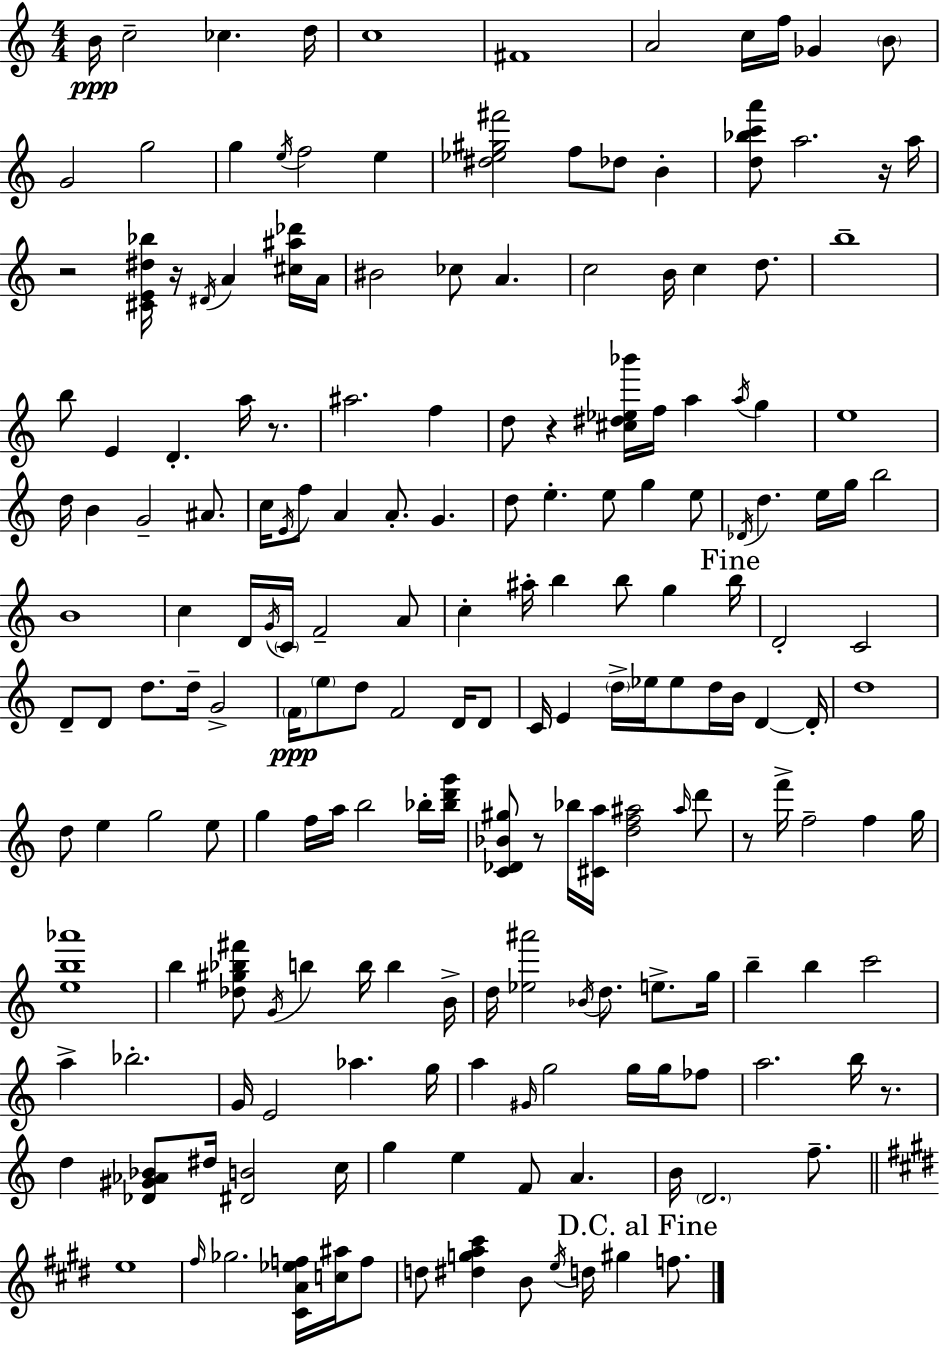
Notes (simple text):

B4/s C5/h Cb5/q. D5/s C5/w F#4/w A4/h C5/s F5/s Gb4/q B4/e G4/h G5/h G5/q {E5/s} F5/h E5/q [D#5,Eb5,G#5,F#6]/h F5/e Db5/e B4/q [D5,Bb5,C6,A6]/e A5/h. R/s A5/s R/h [C#4,E4,D#5,Bb5]/s R/s {D#4/s} A4/q [C#5,A#5,Db6]/s A4/s B#4/h Cb5/e A4/q. C5/h B4/s C5/q D5/e. B5/w B5/e E4/q D4/q. A5/s R/e. A#5/h. F5/q D5/e R/q [C#5,D#5,Eb5,Bb6]/s F5/s A5/q {A5/s} G5/q E5/w D5/s B4/q G4/h A#4/e. C5/s {E4/s} F5/e A4/q A4/e. G4/q. D5/e E5/q. E5/e G5/q E5/e {Db4/s} D5/q. E5/s G5/s B5/h B4/w C5/q D4/s {G4/s} C4/s F4/h A4/e C5/q A#5/s B5/q B5/e G5/q B5/s D4/h C4/h D4/e D4/e D5/e. D5/s G4/h F4/s E5/e D5/e F4/h D4/s D4/e C4/s E4/q D5/s Eb5/s Eb5/e D5/s B4/s D4/q D4/s D5/w D5/e E5/q G5/h E5/e G5/q F5/s A5/s B5/h Bb5/s [Bb5,D6,G6]/s [C4,Db4,Bb4,G#5]/e R/e Bb5/s [C#4,A5]/s [D5,F5,A#5]/h {A#5/s} D6/e R/e F6/s F5/h F5/q G5/s [E5,B5,Ab6]/w B5/q [Db5,G#5,Bb5,F#6]/e {G4/s} B5/q B5/s B5/q B4/s D5/s [Eb5,A#6]/h {Bb4/s} D5/e. E5/e. G5/s B5/q B5/q C6/h A5/q Bb5/h. G4/s E4/h Ab5/q. G5/s A5/q {G#4/s} G5/h G5/s G5/s Fb5/e A5/h. B5/s R/e. D5/q [Db4,G#4,Ab4,Bb4]/e D#5/s [D#4,B4]/h C5/s G5/q E5/q F4/e A4/q. B4/s D4/h. F5/e. E5/w {F#5/s} Gb5/h. [C#4,A4,Eb5,F5]/s [C5,A#5]/s F5/e D5/e [D#5,G5,A5,C#6]/q B4/e {E5/s} D5/s G#5/q F5/e.